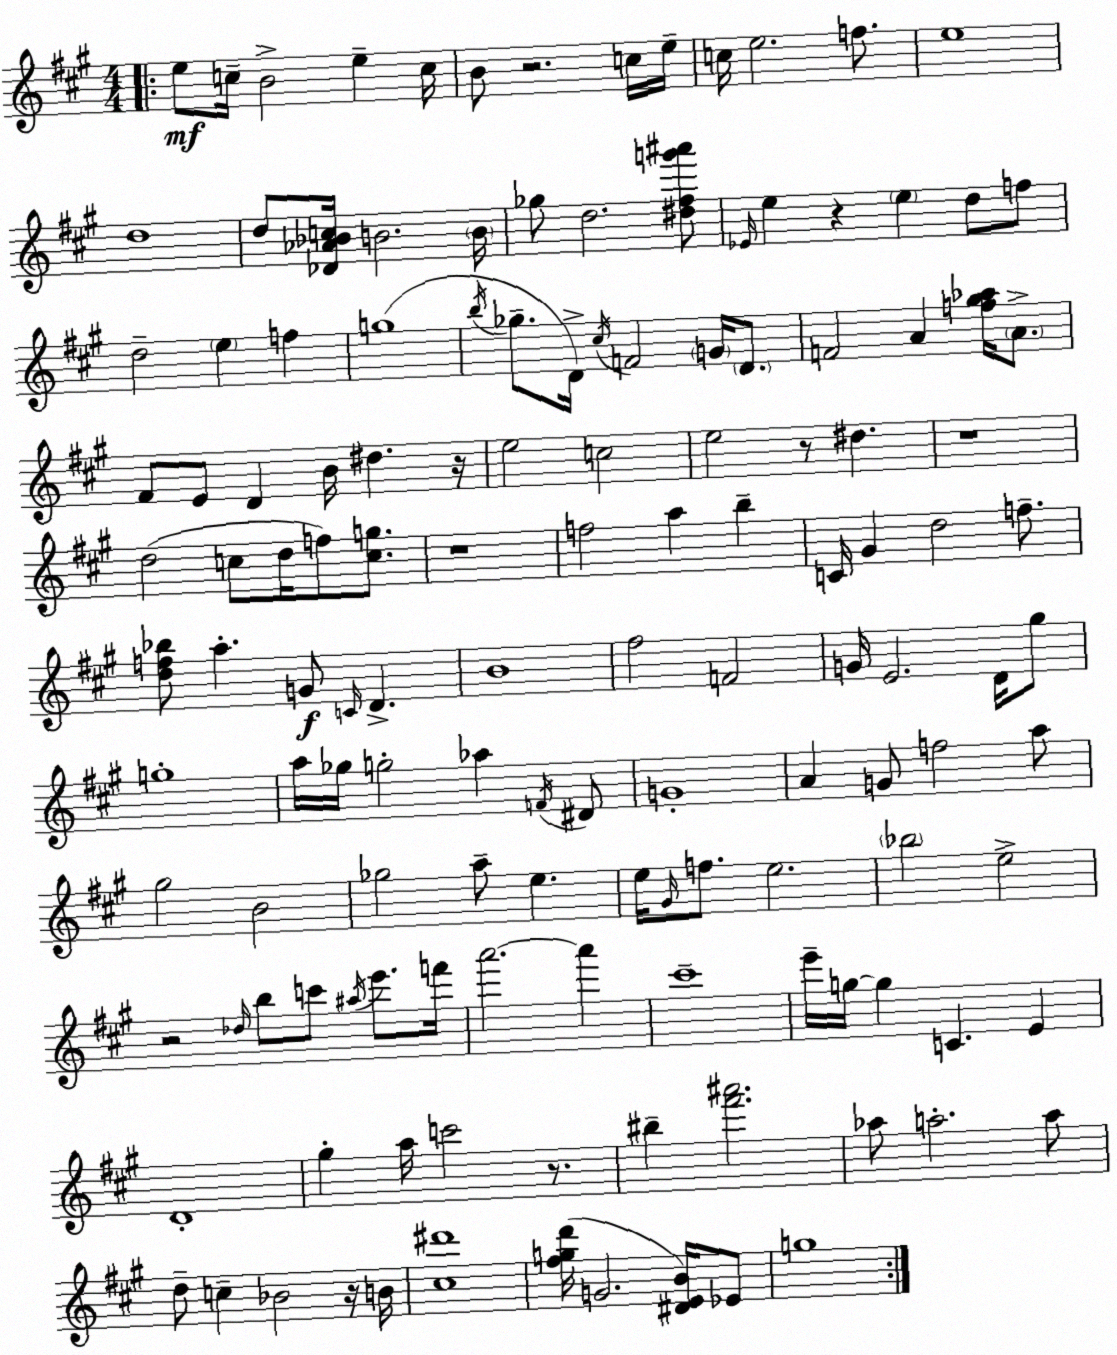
X:1
T:
M:4/4
L:1/8
K:A
|: !mf!e !tenuto!=c/2 !accent!B4 !tenuto!e2 =c/2 | B z6 =c/2 !tenuto!e/2 | =c/2 e6 =f3/2 | e8 |
d8 | d [_D_A_B=c]/2 =B6 =B/2 | _g d6 [^df=g'^a'] | {_E/2} =e2 z2 =e2 d =f |
!tenuto!d4 e2 =f2 | (=g8 | {/b/2} !tenuto!_g3/2 !accent!D/2) {/c/2} =F4 =G/2 D3/2 | =F4 A2 [=fg_a]/2 !accent!=A3/2 |
F E D2 B/2 ^d3 z/2 | e4 =c4 | e4 z ^d3 | z8 |
(d4 =c d/2 =f) [=c=g]3/2 | z8 | =f4 a2 !tenuto!b2 | =C/2 G2 d4 !tenuto!=f3/2 |
[d=f_b] .a3 !f!=G {=C/2} !accent!D3 | B8 | f4 =F4 | =G/2 E6 D/2 ^g |
.=g8 | a/2 _g/2 .=g4 _a2 {/=F/2} ^D | .=G8 | A2 =G =f4 a |
g4 B4 | _g4 !tenuto!a e3 | e/2 {G/2} =f3/2 e6 | _b4 !accent!e4 |
z4 {_d/2} b =c' {/^a/2} e'3/2 =f'/2 | a'6- a'2 | !tenuto!c'8 | !tenuto!e'/2 =g/2- =g2 =C3 E2 |
.D8 | .g2 a/2 =c'4 z3/2 | !tenuto!^b2 [f'^a']6 | _a .=a6 =a |
!tenuto!d !tenuto!=c2 _B4 z/2 =B/2 | [c^d']8 | ([f=gd']/2 =G6 [^DEB]/2) _E | =g8 :|